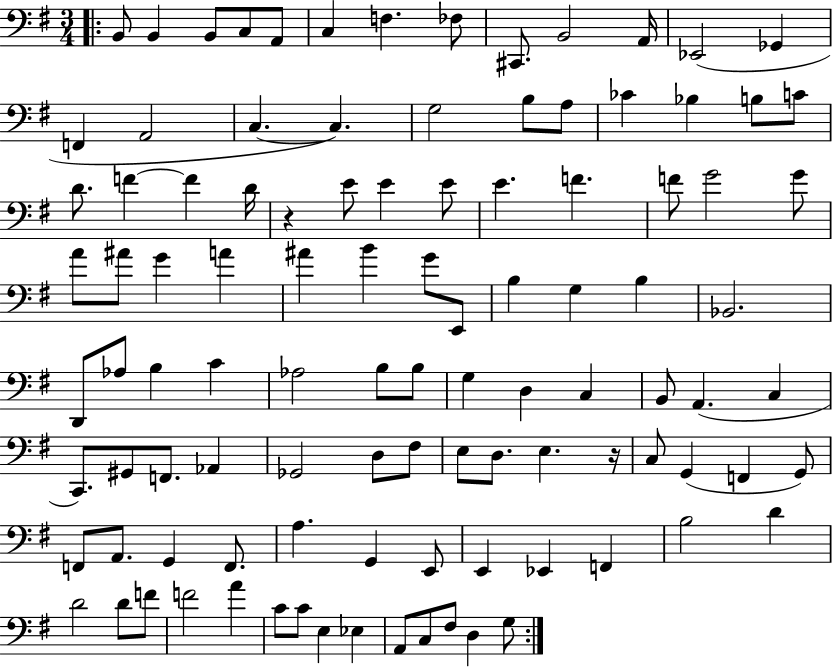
B2/e B2/q B2/e C3/e A2/e C3/q F3/q. Fb3/e C#2/e. B2/h A2/s Eb2/h Gb2/q F2/q A2/h C3/q. C3/q. G3/h B3/e A3/e Cb4/q Bb3/q B3/e C4/e D4/e. F4/q F4/q D4/s R/q E4/e E4/q E4/e E4/q. F4/q. F4/e G4/h G4/e A4/e A#4/e G4/q A4/q A#4/q B4/q G4/e E2/e B3/q G3/q B3/q Bb2/h. D2/e Ab3/e B3/q C4/q Ab3/h B3/e B3/e G3/q D3/q C3/q B2/e A2/q. C3/q C2/e. G#2/e F2/e. Ab2/q Gb2/h D3/e F#3/e E3/e D3/e. E3/q. R/s C3/e G2/q F2/q G2/e F2/e A2/e. G2/q F2/e. A3/q. G2/q E2/e E2/q Eb2/q F2/q B3/h D4/q D4/h D4/e F4/e F4/h A4/q C4/e C4/e E3/q Eb3/q A2/e C3/e F#3/e D3/q G3/e